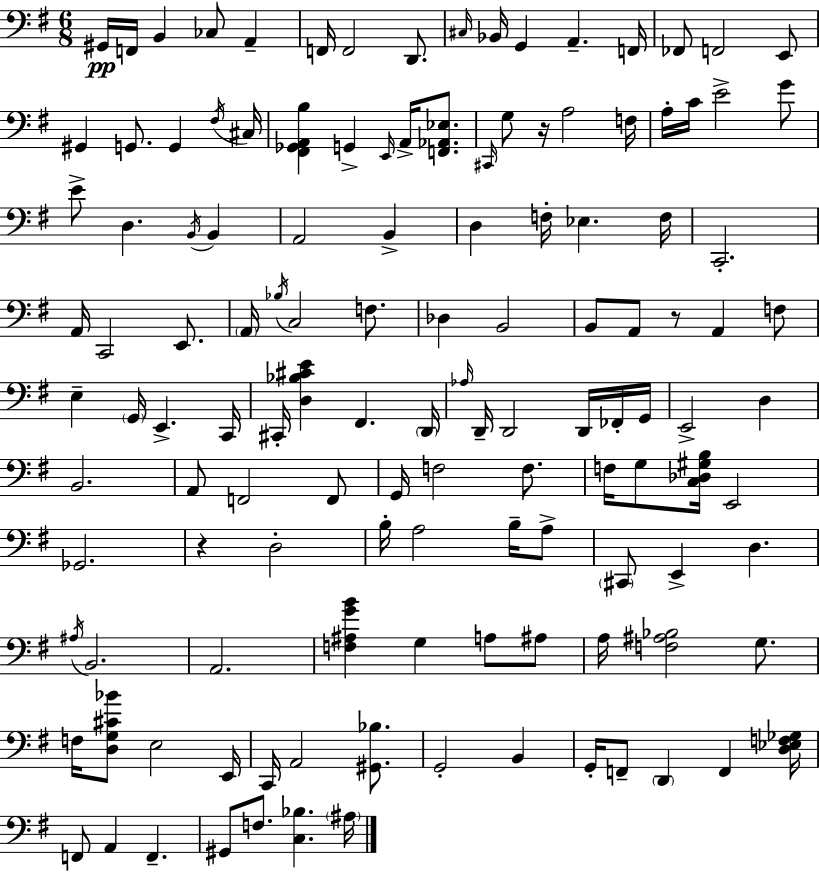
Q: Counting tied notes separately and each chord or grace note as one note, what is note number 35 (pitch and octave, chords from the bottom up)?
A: E4